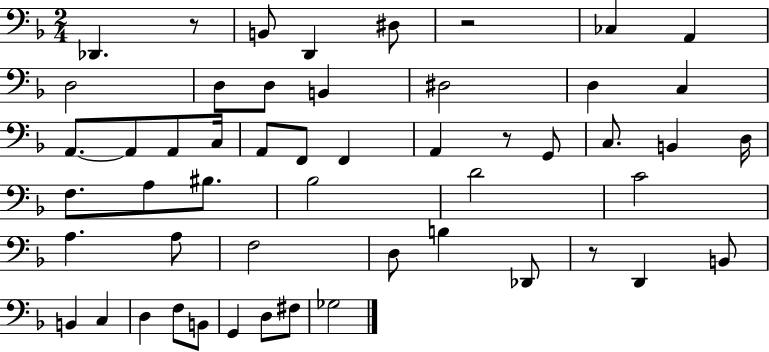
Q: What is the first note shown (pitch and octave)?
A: Db2